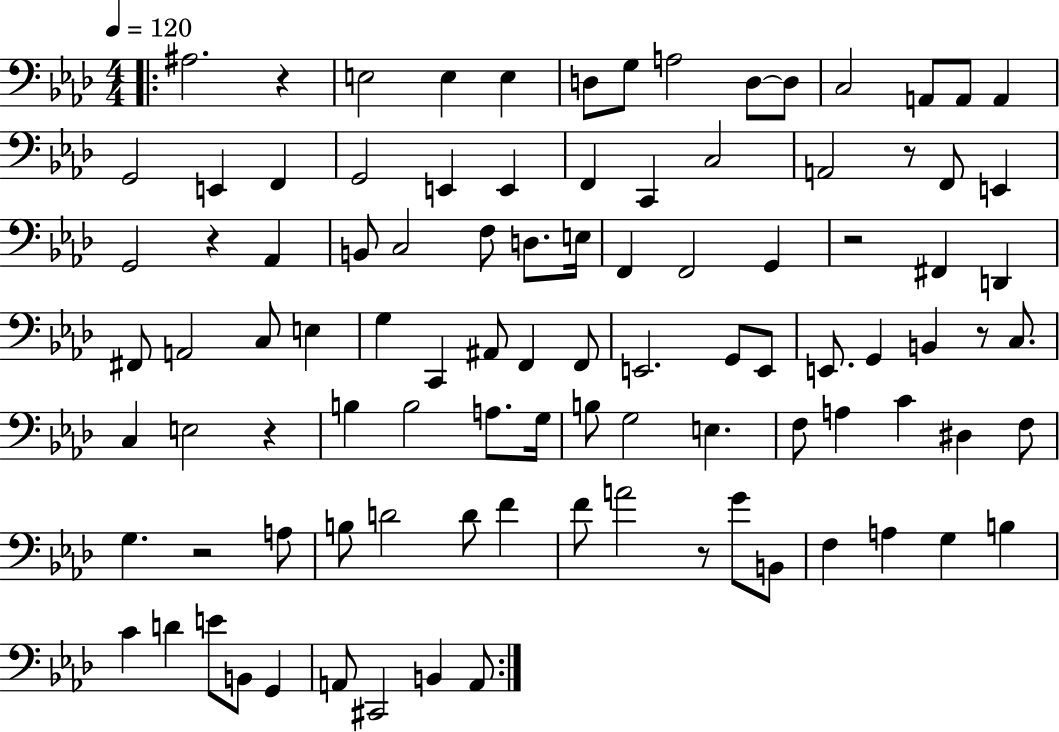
{
  \clef bass
  \numericTimeSignature
  \time 4/4
  \key aes \major
  \tempo 4 = 120
  \repeat volta 2 { \bar ".|:" ais2. r4 | e2 e4 e4 | d8 g8 a2 d8~ d8 | c2 a,8 a,8 a,4 | \break g,2 e,4 f,4 | g,2 e,4 e,4 | f,4 c,4 c2 | a,2 r8 f,8 e,4 | \break g,2 r4 aes,4 | b,8 c2 f8 d8. e16 | f,4 f,2 g,4 | r2 fis,4 d,4 | \break fis,8 a,2 c8 e4 | g4 c,4 ais,8 f,4 f,8 | e,2. g,8 e,8 | e,8. g,4 b,4 r8 c8. | \break c4 e2 r4 | b4 b2 a8. g16 | b8 g2 e4. | f8 a4 c'4 dis4 f8 | \break g4. r2 a8 | b8 d'2 d'8 f'4 | f'8 a'2 r8 g'8 b,8 | f4 a4 g4 b4 | \break c'4 d'4 e'8 b,8 g,4 | a,8 cis,2 b,4 a,8 | }
}